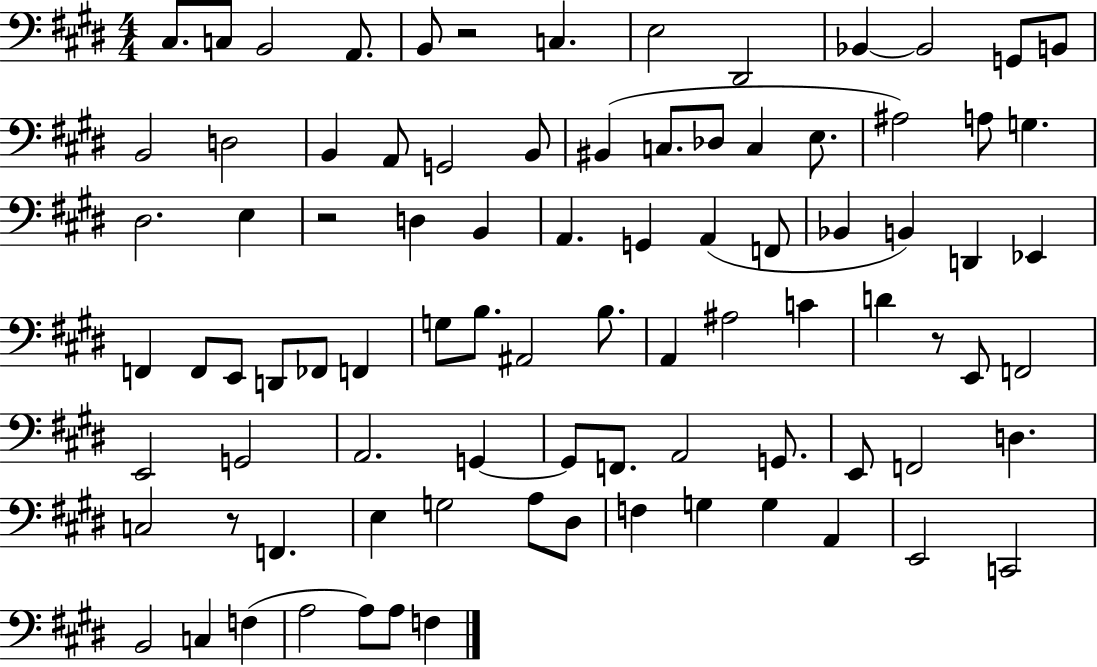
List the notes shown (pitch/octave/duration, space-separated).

C#3/e. C3/e B2/h A2/e. B2/e R/h C3/q. E3/h D#2/h Bb2/q Bb2/h G2/e B2/e B2/h D3/h B2/q A2/e G2/h B2/e B#2/q C3/e. Db3/e C3/q E3/e. A#3/h A3/e G3/q. D#3/h. E3/q R/h D3/q B2/q A2/q. G2/q A2/q F2/e Bb2/q B2/q D2/q Eb2/q F2/q F2/e E2/e D2/e Fb2/e F2/q G3/e B3/e. A#2/h B3/e. A2/q A#3/h C4/q D4/q R/e E2/e F2/h E2/h G2/h A2/h. G2/q G2/e F2/e. A2/h G2/e. E2/e F2/h D3/q. C3/h R/e F2/q. E3/q G3/h A3/e D#3/e F3/q G3/q G3/q A2/q E2/h C2/h B2/h C3/q F3/q A3/h A3/e A3/e F3/q